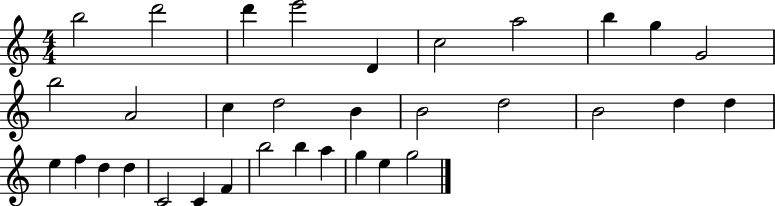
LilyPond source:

{
  \clef treble
  \numericTimeSignature
  \time 4/4
  \key c \major
  b''2 d'''2 | d'''4 e'''2 d'4 | c''2 a''2 | b''4 g''4 g'2 | \break b''2 a'2 | c''4 d''2 b'4 | b'2 d''2 | b'2 d''4 d''4 | \break e''4 f''4 d''4 d''4 | c'2 c'4 f'4 | b''2 b''4 a''4 | g''4 e''4 g''2 | \break \bar "|."
}